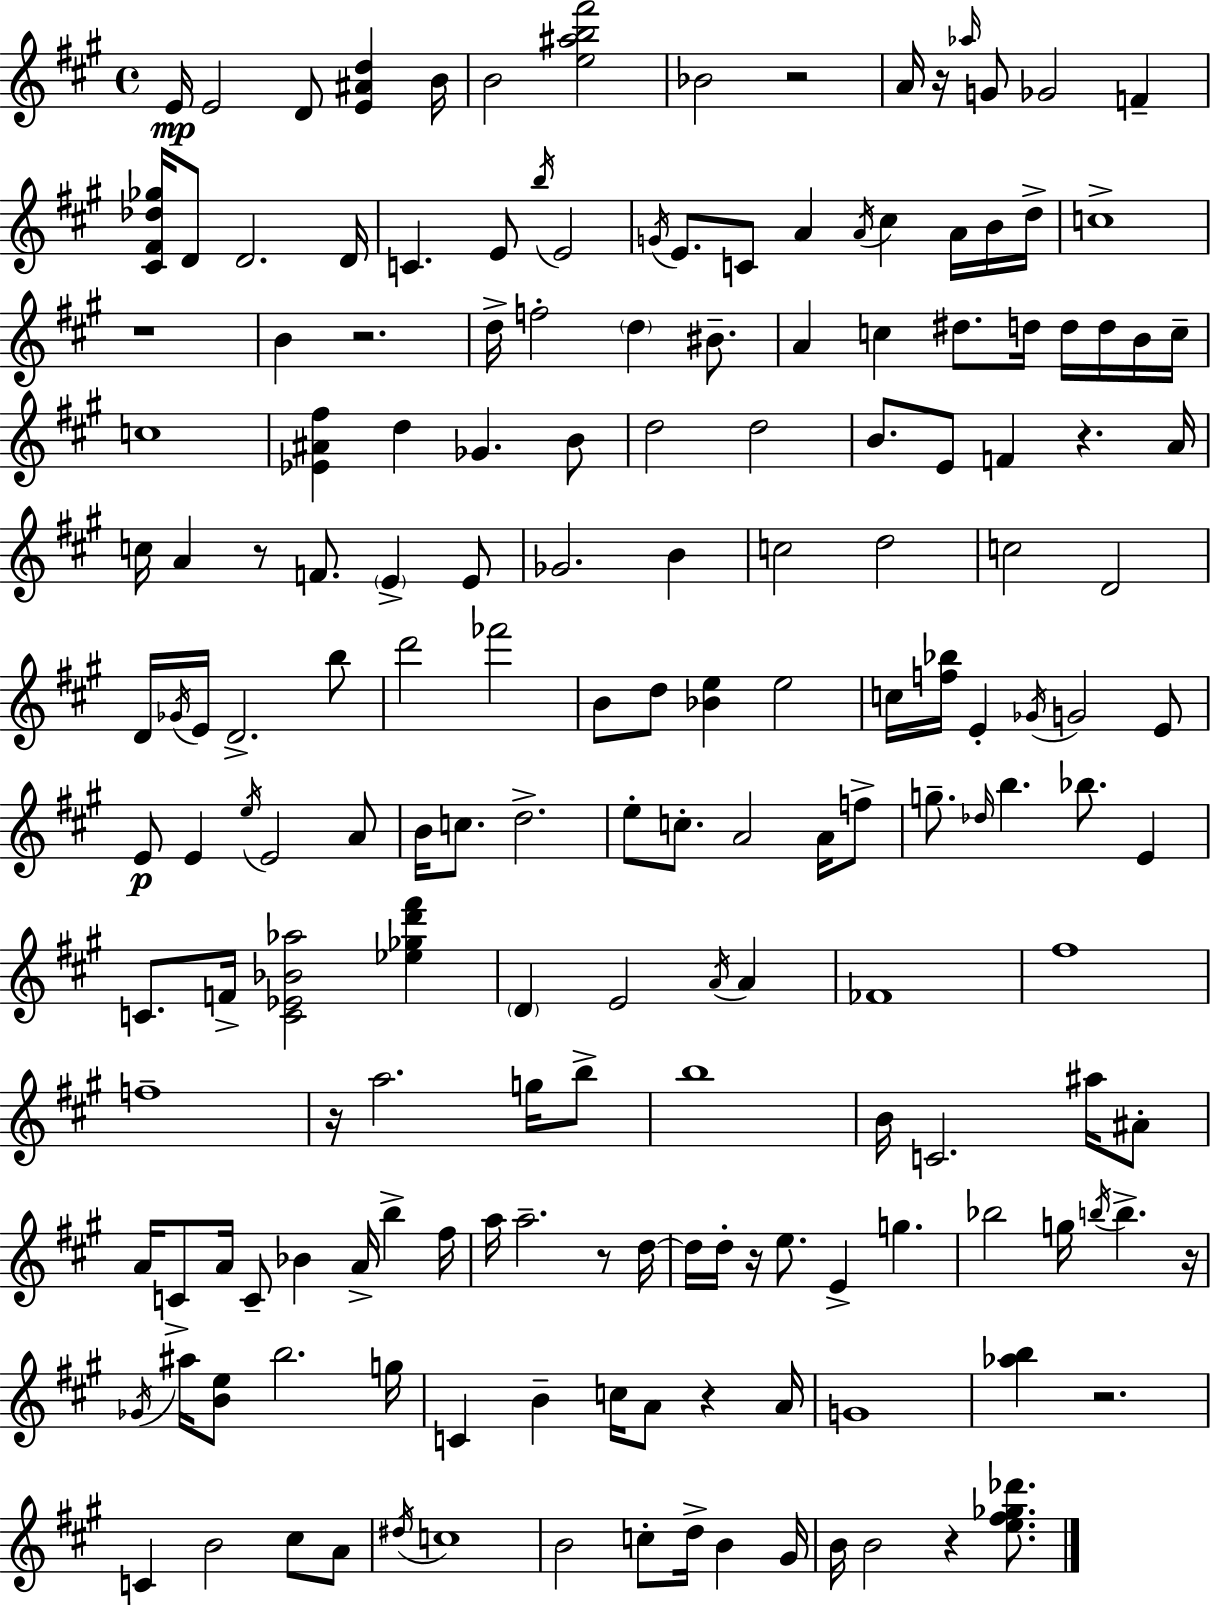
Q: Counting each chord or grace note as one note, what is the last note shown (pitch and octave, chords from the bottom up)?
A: [E5,F#5,Gb5,Db6]